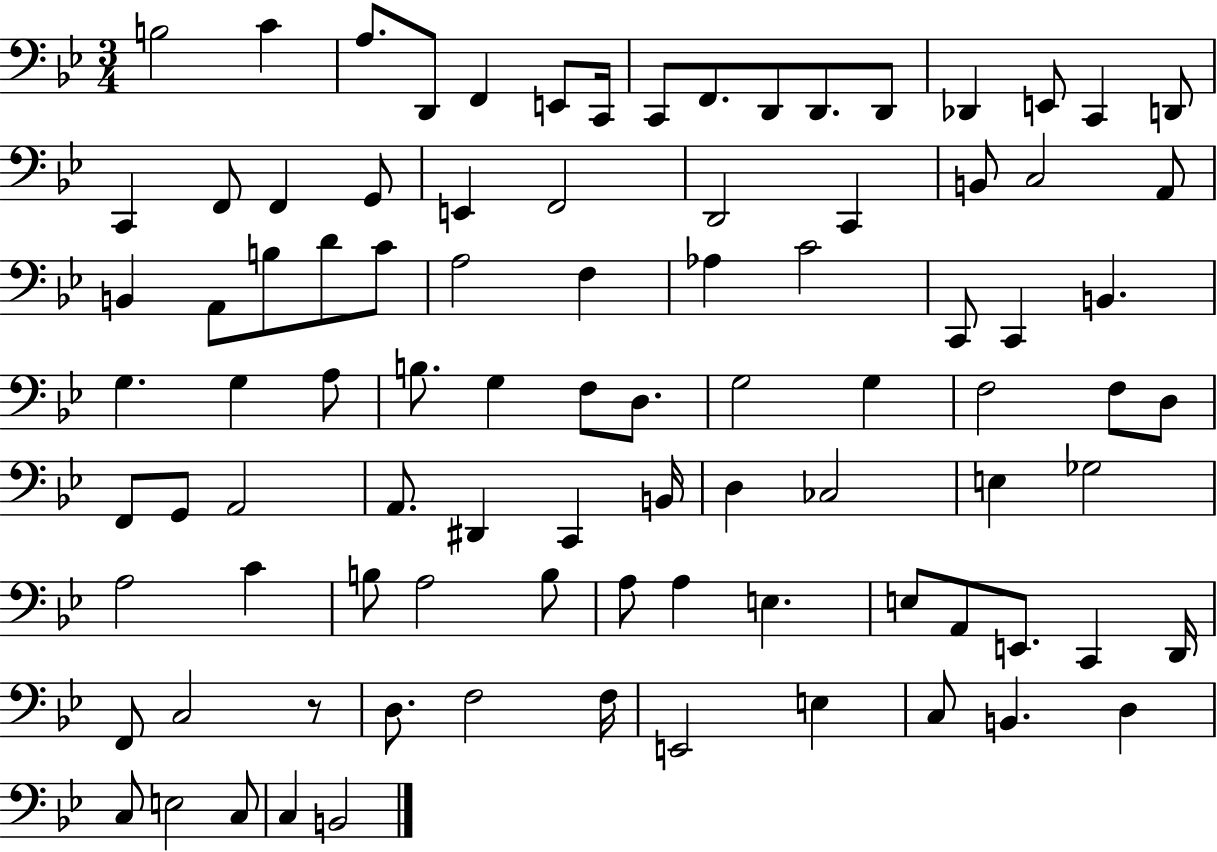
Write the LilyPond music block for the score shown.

{
  \clef bass
  \numericTimeSignature
  \time 3/4
  \key bes \major
  b2 c'4 | a8. d,8 f,4 e,8 c,16 | c,8 f,8. d,8 d,8. d,8 | des,4 e,8 c,4 d,8 | \break c,4 f,8 f,4 g,8 | e,4 f,2 | d,2 c,4 | b,8 c2 a,8 | \break b,4 a,8 b8 d'8 c'8 | a2 f4 | aes4 c'2 | c,8 c,4 b,4. | \break g4. g4 a8 | b8. g4 f8 d8. | g2 g4 | f2 f8 d8 | \break f,8 g,8 a,2 | a,8. dis,4 c,4 b,16 | d4 ces2 | e4 ges2 | \break a2 c'4 | b8 a2 b8 | a8 a4 e4. | e8 a,8 e,8. c,4 d,16 | \break f,8 c2 r8 | d8. f2 f16 | e,2 e4 | c8 b,4. d4 | \break c8 e2 c8 | c4 b,2 | \bar "|."
}